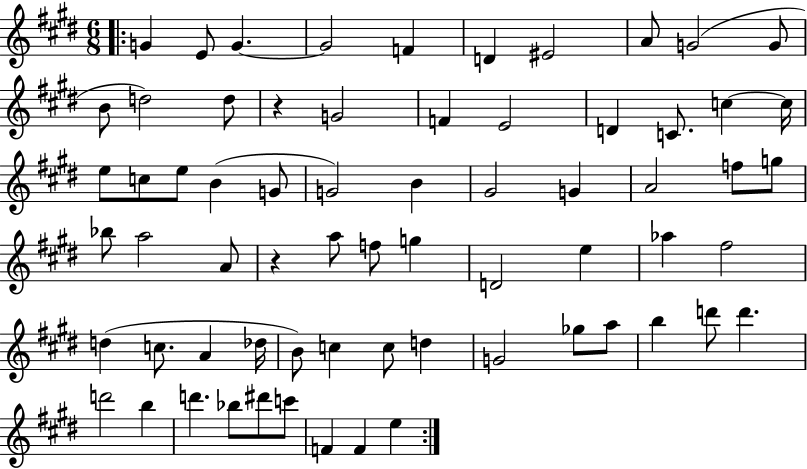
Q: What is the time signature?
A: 6/8